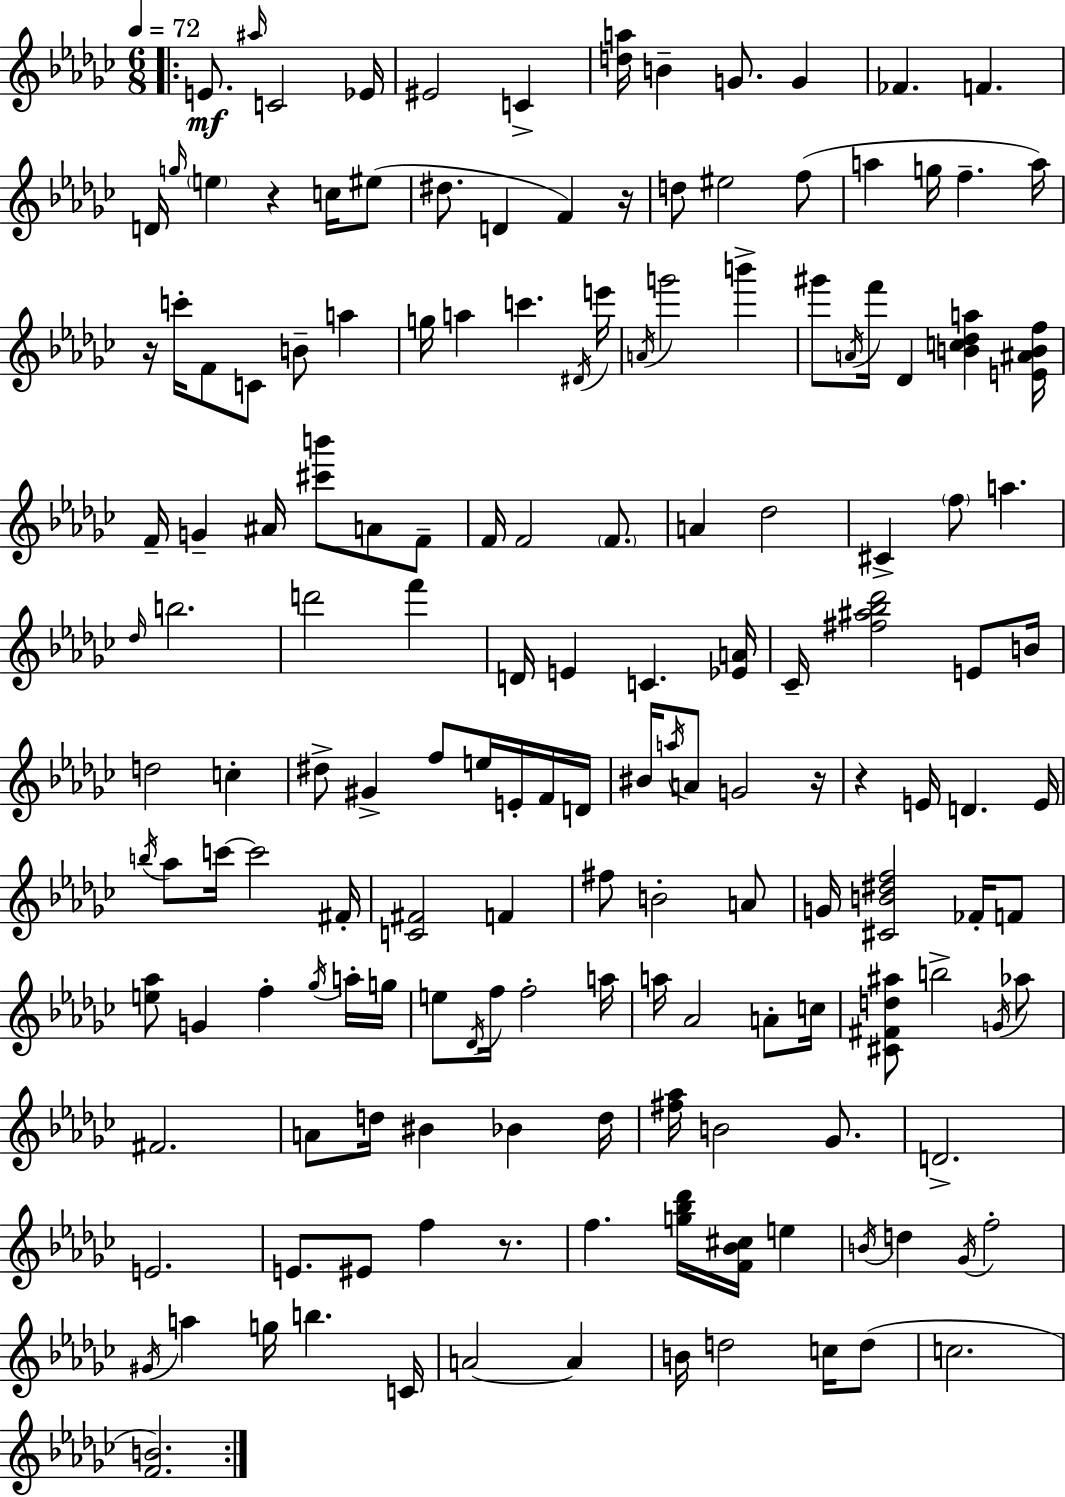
E4/e. {A#5/s} C4/h Eb4/s E#4/h C4/q [D5,A5]/s B4/q G4/e. G4/q Fb4/q. F4/q. D4/s {G5/s} E5/q R/q C5/s E#5/e D#5/e. D4/q F4/q R/s D5/e E#5/h F5/e A5/q G5/s F5/q. A5/s R/s C6/s F4/e C4/e B4/e A5/q G5/s A5/q C6/q. {D#4/s} E6/s {A4/s} G6/h B6/q G#6/e {A4/s} F6/s Db4/q [B4,C5,Db5,A5]/q [E4,A#4,B4,F5]/s F4/s G4/q A#4/s [C#6,B6]/e A4/e F4/e F4/s F4/h F4/e. A4/q Db5/h C#4/q F5/e A5/q. {Db5/s} B5/h. D6/h F6/q D4/s E4/q C4/q. [Eb4,A4]/s Cb4/s [F#5,A#5,Bb5,Db6]/h E4/e B4/s D5/h C5/q D#5/e G#4/q F5/e E5/s E4/s F4/s D4/s B#4/s {A5/s} A4/e G4/h R/s R/q E4/s D4/q. E4/s {B5/s} Ab5/e C6/s C6/h F#4/s [C4,F#4]/h F4/q F#5/e B4/h A4/e G4/s [C#4,B4,D#5,F5]/h Fb4/s F4/e [E5,Ab5]/e G4/q F5/q {Gb5/s} A5/s G5/s E5/e {Db4/s} F5/s F5/h A5/s A5/s Ab4/h A4/e C5/s [C#4,F#4,D5,A#5]/e B5/h {G4/s} Ab5/e F#4/h. A4/e D5/s B#4/q Bb4/q D5/s [F#5,Ab5]/s B4/h Gb4/e. D4/h. E4/h. E4/e. E#4/e F5/q R/e. F5/q. [G5,Bb5,Db6]/s [F4,Bb4,C#5]/s E5/q {B4/s} D5/q {Gb4/s} F5/h {G#4/s} A5/q G5/s B5/q. C4/s A4/h A4/q B4/s D5/h C5/s D5/e C5/h. [F4,B4]/h.